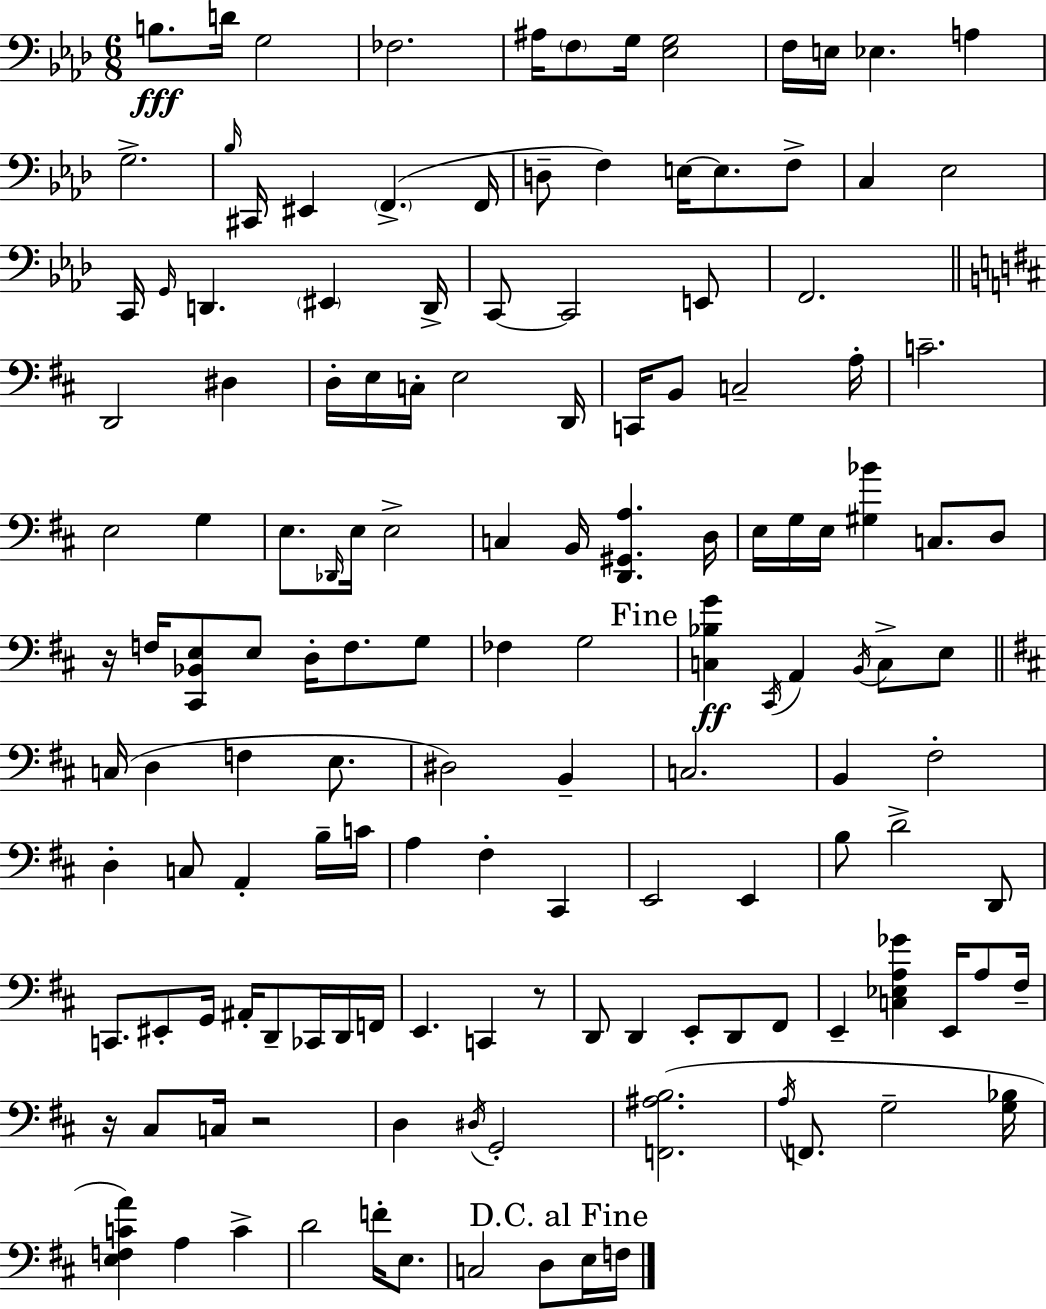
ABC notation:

X:1
T:
M:6/8
L:1/8
K:Fm clef=bass
!fff!=B,3/2 =D/2 G,4 | _F,6 | ^A,/2 F, G,/2 [E,G,]4 | F,/2 =E,/2 _E,3 =A,2 |
!accent!G,6 | {B,/2} ^C,,/2 ^E,,2 (!accent!F,,3 F,,/2 | !tenuto!=D, F,2) =E,/2- =E,3/2 !accent!F, | C,2 E,4 |
C,,/2 {G,,/2} =D,,3 ^E,,2 !accent!=D,,/2 | C,,- C,,4 =E,, | F,,6 ||
K:Bm clef=bass
D,,4 ^D,2 | .D,/2 E,/2 .=C,/2 E,4 D,,/2 | =C,,/2 B,, !tenuto!=C,4 .A,/2 | !tenuto!=C6 |
E,4 G,2 | E,3/2 {_D,,/2} E,/2 !accent!E,4 | =C,2 B,,/2 [D,,^G,,A,]3 D,/2 | E,/2 G,/2 E,/2 [^G,_B]2 =C,3/2 D, |
z/2 =F,/2 [C,,_B,,E,] E, .D,/2 =F,3/2 G, | _F,2 G,4 "^Fine"| !ff![=C,_B,G]2 {/^C,,/2} A,,2 {/=B,,/2} !accent!=C, E, ||
K:Bm clef=bass
(=C,/2 D,2 =F,2 E,3/2 | ^D,4) !tenuto!B,,2 | =C,6 | B,,2 .F,4 |
.D,2 =C, .A,,2 !tenuto!B,/2 =C/2 | A,2 .F,2 C,,2 | E,,4 E,,2 | B, !accent!D4 D,, |
=C,,3/2 .^E,, G,,/2 .^A,,/2 !tenuto!D,, _C,,/2 D,,/2 =F,,/2 | E,,3 =C,,2 z | D,, D,,2 .E,, D,, F,, | !tenuto!E,,2 [=C,_E,A,_G]2 =E,,/2 A, !tenuto!F,/2 |
z/2 C, =C,/2 z4 | D,2 {/^D,/2} .G,,4 | ([=F,,^A,B,]6 | {/A,/2} =F,,3/2 !tenuto!G,4 [G,_B,]/2 |
[E,=F,=CA]2) A,2 !accent!=C2 | D4 .=F/2 E,3/2 | =C,4 D, E,/2 =F,/2 "^D.C. al Fine"|]